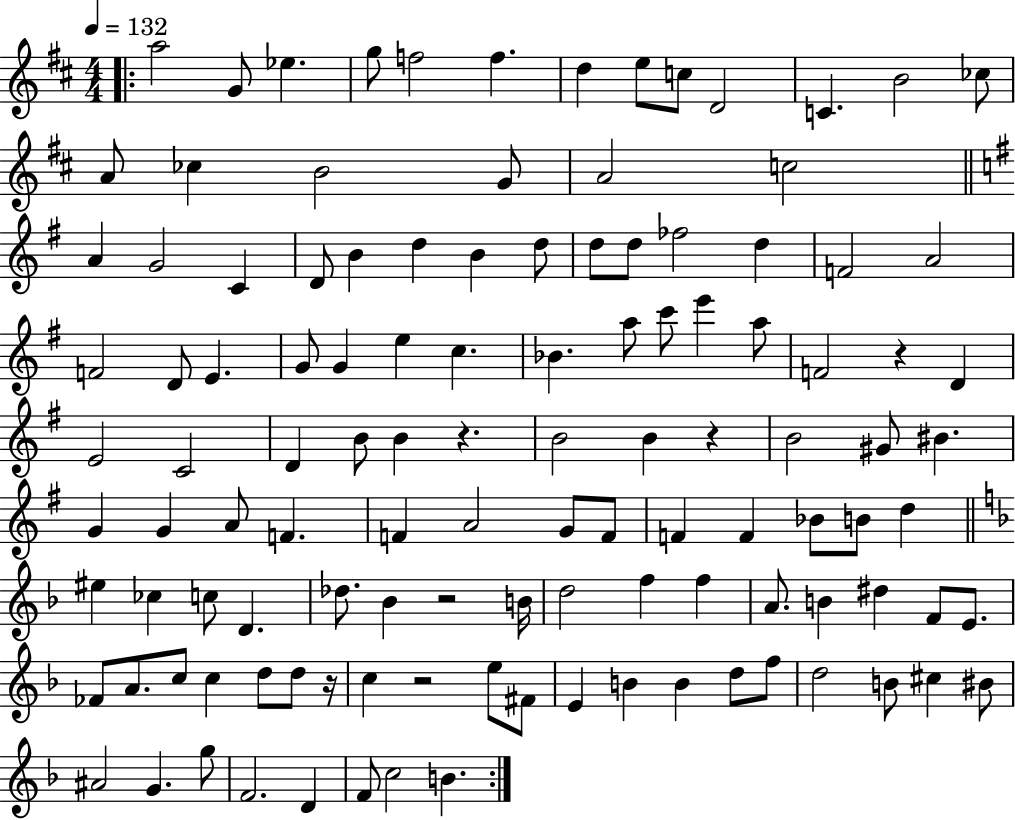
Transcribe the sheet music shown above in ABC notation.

X:1
T:
M:4/4
L:1/8
Q:1/4=132
K:D
|: a4 G _e3 | g =f4 =f3 | d2 e =c D4 | =C3 B4 _c |
A _c2 B4 G | A4 =c4 ||
K:G
A2 G4 C2 | D B2 d2 B2 d | d d _f4 d2 | =F4 A4 |
=F4 D E3 | G G2 e2 c3 | _B3 a c' e'2 a | =F4 z2 D2 |
E4 C4 | D2 B B2 z3 | B4 B2 z2 | B4 ^G ^B3 |
G2 G2 A =F3 | =F2 A4 G =F | =F2 =F2 _B =B d2 ||
K:F
^e2 _c2 =c D3 | _d3/2 B2 z4 =B/2 | d4 f2 f2 | A3/2 =B2 ^d2 F E3/2 |
_F A3/2 c c2 d d z/2 | c2 z4 e ^F | E2 =B2 =B2 d f | d4 =B ^c2 ^B |
^A4 G3 g | F6 D2 | F c4 =B3 :|